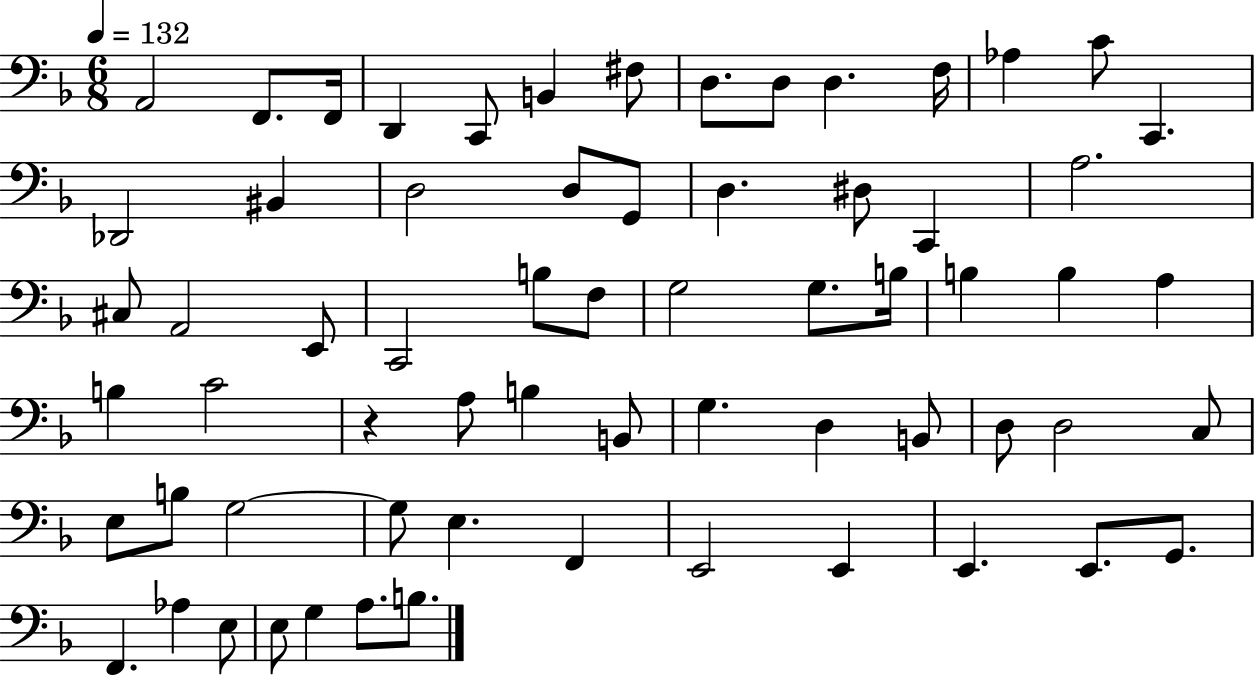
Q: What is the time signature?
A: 6/8